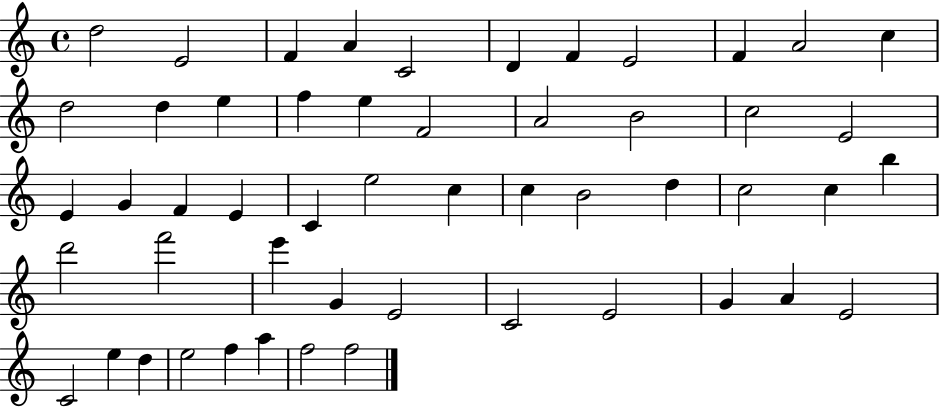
{
  \clef treble
  \time 4/4
  \defaultTimeSignature
  \key c \major
  d''2 e'2 | f'4 a'4 c'2 | d'4 f'4 e'2 | f'4 a'2 c''4 | \break d''2 d''4 e''4 | f''4 e''4 f'2 | a'2 b'2 | c''2 e'2 | \break e'4 g'4 f'4 e'4 | c'4 e''2 c''4 | c''4 b'2 d''4 | c''2 c''4 b''4 | \break d'''2 f'''2 | e'''4 g'4 e'2 | c'2 e'2 | g'4 a'4 e'2 | \break c'2 e''4 d''4 | e''2 f''4 a''4 | f''2 f''2 | \bar "|."
}